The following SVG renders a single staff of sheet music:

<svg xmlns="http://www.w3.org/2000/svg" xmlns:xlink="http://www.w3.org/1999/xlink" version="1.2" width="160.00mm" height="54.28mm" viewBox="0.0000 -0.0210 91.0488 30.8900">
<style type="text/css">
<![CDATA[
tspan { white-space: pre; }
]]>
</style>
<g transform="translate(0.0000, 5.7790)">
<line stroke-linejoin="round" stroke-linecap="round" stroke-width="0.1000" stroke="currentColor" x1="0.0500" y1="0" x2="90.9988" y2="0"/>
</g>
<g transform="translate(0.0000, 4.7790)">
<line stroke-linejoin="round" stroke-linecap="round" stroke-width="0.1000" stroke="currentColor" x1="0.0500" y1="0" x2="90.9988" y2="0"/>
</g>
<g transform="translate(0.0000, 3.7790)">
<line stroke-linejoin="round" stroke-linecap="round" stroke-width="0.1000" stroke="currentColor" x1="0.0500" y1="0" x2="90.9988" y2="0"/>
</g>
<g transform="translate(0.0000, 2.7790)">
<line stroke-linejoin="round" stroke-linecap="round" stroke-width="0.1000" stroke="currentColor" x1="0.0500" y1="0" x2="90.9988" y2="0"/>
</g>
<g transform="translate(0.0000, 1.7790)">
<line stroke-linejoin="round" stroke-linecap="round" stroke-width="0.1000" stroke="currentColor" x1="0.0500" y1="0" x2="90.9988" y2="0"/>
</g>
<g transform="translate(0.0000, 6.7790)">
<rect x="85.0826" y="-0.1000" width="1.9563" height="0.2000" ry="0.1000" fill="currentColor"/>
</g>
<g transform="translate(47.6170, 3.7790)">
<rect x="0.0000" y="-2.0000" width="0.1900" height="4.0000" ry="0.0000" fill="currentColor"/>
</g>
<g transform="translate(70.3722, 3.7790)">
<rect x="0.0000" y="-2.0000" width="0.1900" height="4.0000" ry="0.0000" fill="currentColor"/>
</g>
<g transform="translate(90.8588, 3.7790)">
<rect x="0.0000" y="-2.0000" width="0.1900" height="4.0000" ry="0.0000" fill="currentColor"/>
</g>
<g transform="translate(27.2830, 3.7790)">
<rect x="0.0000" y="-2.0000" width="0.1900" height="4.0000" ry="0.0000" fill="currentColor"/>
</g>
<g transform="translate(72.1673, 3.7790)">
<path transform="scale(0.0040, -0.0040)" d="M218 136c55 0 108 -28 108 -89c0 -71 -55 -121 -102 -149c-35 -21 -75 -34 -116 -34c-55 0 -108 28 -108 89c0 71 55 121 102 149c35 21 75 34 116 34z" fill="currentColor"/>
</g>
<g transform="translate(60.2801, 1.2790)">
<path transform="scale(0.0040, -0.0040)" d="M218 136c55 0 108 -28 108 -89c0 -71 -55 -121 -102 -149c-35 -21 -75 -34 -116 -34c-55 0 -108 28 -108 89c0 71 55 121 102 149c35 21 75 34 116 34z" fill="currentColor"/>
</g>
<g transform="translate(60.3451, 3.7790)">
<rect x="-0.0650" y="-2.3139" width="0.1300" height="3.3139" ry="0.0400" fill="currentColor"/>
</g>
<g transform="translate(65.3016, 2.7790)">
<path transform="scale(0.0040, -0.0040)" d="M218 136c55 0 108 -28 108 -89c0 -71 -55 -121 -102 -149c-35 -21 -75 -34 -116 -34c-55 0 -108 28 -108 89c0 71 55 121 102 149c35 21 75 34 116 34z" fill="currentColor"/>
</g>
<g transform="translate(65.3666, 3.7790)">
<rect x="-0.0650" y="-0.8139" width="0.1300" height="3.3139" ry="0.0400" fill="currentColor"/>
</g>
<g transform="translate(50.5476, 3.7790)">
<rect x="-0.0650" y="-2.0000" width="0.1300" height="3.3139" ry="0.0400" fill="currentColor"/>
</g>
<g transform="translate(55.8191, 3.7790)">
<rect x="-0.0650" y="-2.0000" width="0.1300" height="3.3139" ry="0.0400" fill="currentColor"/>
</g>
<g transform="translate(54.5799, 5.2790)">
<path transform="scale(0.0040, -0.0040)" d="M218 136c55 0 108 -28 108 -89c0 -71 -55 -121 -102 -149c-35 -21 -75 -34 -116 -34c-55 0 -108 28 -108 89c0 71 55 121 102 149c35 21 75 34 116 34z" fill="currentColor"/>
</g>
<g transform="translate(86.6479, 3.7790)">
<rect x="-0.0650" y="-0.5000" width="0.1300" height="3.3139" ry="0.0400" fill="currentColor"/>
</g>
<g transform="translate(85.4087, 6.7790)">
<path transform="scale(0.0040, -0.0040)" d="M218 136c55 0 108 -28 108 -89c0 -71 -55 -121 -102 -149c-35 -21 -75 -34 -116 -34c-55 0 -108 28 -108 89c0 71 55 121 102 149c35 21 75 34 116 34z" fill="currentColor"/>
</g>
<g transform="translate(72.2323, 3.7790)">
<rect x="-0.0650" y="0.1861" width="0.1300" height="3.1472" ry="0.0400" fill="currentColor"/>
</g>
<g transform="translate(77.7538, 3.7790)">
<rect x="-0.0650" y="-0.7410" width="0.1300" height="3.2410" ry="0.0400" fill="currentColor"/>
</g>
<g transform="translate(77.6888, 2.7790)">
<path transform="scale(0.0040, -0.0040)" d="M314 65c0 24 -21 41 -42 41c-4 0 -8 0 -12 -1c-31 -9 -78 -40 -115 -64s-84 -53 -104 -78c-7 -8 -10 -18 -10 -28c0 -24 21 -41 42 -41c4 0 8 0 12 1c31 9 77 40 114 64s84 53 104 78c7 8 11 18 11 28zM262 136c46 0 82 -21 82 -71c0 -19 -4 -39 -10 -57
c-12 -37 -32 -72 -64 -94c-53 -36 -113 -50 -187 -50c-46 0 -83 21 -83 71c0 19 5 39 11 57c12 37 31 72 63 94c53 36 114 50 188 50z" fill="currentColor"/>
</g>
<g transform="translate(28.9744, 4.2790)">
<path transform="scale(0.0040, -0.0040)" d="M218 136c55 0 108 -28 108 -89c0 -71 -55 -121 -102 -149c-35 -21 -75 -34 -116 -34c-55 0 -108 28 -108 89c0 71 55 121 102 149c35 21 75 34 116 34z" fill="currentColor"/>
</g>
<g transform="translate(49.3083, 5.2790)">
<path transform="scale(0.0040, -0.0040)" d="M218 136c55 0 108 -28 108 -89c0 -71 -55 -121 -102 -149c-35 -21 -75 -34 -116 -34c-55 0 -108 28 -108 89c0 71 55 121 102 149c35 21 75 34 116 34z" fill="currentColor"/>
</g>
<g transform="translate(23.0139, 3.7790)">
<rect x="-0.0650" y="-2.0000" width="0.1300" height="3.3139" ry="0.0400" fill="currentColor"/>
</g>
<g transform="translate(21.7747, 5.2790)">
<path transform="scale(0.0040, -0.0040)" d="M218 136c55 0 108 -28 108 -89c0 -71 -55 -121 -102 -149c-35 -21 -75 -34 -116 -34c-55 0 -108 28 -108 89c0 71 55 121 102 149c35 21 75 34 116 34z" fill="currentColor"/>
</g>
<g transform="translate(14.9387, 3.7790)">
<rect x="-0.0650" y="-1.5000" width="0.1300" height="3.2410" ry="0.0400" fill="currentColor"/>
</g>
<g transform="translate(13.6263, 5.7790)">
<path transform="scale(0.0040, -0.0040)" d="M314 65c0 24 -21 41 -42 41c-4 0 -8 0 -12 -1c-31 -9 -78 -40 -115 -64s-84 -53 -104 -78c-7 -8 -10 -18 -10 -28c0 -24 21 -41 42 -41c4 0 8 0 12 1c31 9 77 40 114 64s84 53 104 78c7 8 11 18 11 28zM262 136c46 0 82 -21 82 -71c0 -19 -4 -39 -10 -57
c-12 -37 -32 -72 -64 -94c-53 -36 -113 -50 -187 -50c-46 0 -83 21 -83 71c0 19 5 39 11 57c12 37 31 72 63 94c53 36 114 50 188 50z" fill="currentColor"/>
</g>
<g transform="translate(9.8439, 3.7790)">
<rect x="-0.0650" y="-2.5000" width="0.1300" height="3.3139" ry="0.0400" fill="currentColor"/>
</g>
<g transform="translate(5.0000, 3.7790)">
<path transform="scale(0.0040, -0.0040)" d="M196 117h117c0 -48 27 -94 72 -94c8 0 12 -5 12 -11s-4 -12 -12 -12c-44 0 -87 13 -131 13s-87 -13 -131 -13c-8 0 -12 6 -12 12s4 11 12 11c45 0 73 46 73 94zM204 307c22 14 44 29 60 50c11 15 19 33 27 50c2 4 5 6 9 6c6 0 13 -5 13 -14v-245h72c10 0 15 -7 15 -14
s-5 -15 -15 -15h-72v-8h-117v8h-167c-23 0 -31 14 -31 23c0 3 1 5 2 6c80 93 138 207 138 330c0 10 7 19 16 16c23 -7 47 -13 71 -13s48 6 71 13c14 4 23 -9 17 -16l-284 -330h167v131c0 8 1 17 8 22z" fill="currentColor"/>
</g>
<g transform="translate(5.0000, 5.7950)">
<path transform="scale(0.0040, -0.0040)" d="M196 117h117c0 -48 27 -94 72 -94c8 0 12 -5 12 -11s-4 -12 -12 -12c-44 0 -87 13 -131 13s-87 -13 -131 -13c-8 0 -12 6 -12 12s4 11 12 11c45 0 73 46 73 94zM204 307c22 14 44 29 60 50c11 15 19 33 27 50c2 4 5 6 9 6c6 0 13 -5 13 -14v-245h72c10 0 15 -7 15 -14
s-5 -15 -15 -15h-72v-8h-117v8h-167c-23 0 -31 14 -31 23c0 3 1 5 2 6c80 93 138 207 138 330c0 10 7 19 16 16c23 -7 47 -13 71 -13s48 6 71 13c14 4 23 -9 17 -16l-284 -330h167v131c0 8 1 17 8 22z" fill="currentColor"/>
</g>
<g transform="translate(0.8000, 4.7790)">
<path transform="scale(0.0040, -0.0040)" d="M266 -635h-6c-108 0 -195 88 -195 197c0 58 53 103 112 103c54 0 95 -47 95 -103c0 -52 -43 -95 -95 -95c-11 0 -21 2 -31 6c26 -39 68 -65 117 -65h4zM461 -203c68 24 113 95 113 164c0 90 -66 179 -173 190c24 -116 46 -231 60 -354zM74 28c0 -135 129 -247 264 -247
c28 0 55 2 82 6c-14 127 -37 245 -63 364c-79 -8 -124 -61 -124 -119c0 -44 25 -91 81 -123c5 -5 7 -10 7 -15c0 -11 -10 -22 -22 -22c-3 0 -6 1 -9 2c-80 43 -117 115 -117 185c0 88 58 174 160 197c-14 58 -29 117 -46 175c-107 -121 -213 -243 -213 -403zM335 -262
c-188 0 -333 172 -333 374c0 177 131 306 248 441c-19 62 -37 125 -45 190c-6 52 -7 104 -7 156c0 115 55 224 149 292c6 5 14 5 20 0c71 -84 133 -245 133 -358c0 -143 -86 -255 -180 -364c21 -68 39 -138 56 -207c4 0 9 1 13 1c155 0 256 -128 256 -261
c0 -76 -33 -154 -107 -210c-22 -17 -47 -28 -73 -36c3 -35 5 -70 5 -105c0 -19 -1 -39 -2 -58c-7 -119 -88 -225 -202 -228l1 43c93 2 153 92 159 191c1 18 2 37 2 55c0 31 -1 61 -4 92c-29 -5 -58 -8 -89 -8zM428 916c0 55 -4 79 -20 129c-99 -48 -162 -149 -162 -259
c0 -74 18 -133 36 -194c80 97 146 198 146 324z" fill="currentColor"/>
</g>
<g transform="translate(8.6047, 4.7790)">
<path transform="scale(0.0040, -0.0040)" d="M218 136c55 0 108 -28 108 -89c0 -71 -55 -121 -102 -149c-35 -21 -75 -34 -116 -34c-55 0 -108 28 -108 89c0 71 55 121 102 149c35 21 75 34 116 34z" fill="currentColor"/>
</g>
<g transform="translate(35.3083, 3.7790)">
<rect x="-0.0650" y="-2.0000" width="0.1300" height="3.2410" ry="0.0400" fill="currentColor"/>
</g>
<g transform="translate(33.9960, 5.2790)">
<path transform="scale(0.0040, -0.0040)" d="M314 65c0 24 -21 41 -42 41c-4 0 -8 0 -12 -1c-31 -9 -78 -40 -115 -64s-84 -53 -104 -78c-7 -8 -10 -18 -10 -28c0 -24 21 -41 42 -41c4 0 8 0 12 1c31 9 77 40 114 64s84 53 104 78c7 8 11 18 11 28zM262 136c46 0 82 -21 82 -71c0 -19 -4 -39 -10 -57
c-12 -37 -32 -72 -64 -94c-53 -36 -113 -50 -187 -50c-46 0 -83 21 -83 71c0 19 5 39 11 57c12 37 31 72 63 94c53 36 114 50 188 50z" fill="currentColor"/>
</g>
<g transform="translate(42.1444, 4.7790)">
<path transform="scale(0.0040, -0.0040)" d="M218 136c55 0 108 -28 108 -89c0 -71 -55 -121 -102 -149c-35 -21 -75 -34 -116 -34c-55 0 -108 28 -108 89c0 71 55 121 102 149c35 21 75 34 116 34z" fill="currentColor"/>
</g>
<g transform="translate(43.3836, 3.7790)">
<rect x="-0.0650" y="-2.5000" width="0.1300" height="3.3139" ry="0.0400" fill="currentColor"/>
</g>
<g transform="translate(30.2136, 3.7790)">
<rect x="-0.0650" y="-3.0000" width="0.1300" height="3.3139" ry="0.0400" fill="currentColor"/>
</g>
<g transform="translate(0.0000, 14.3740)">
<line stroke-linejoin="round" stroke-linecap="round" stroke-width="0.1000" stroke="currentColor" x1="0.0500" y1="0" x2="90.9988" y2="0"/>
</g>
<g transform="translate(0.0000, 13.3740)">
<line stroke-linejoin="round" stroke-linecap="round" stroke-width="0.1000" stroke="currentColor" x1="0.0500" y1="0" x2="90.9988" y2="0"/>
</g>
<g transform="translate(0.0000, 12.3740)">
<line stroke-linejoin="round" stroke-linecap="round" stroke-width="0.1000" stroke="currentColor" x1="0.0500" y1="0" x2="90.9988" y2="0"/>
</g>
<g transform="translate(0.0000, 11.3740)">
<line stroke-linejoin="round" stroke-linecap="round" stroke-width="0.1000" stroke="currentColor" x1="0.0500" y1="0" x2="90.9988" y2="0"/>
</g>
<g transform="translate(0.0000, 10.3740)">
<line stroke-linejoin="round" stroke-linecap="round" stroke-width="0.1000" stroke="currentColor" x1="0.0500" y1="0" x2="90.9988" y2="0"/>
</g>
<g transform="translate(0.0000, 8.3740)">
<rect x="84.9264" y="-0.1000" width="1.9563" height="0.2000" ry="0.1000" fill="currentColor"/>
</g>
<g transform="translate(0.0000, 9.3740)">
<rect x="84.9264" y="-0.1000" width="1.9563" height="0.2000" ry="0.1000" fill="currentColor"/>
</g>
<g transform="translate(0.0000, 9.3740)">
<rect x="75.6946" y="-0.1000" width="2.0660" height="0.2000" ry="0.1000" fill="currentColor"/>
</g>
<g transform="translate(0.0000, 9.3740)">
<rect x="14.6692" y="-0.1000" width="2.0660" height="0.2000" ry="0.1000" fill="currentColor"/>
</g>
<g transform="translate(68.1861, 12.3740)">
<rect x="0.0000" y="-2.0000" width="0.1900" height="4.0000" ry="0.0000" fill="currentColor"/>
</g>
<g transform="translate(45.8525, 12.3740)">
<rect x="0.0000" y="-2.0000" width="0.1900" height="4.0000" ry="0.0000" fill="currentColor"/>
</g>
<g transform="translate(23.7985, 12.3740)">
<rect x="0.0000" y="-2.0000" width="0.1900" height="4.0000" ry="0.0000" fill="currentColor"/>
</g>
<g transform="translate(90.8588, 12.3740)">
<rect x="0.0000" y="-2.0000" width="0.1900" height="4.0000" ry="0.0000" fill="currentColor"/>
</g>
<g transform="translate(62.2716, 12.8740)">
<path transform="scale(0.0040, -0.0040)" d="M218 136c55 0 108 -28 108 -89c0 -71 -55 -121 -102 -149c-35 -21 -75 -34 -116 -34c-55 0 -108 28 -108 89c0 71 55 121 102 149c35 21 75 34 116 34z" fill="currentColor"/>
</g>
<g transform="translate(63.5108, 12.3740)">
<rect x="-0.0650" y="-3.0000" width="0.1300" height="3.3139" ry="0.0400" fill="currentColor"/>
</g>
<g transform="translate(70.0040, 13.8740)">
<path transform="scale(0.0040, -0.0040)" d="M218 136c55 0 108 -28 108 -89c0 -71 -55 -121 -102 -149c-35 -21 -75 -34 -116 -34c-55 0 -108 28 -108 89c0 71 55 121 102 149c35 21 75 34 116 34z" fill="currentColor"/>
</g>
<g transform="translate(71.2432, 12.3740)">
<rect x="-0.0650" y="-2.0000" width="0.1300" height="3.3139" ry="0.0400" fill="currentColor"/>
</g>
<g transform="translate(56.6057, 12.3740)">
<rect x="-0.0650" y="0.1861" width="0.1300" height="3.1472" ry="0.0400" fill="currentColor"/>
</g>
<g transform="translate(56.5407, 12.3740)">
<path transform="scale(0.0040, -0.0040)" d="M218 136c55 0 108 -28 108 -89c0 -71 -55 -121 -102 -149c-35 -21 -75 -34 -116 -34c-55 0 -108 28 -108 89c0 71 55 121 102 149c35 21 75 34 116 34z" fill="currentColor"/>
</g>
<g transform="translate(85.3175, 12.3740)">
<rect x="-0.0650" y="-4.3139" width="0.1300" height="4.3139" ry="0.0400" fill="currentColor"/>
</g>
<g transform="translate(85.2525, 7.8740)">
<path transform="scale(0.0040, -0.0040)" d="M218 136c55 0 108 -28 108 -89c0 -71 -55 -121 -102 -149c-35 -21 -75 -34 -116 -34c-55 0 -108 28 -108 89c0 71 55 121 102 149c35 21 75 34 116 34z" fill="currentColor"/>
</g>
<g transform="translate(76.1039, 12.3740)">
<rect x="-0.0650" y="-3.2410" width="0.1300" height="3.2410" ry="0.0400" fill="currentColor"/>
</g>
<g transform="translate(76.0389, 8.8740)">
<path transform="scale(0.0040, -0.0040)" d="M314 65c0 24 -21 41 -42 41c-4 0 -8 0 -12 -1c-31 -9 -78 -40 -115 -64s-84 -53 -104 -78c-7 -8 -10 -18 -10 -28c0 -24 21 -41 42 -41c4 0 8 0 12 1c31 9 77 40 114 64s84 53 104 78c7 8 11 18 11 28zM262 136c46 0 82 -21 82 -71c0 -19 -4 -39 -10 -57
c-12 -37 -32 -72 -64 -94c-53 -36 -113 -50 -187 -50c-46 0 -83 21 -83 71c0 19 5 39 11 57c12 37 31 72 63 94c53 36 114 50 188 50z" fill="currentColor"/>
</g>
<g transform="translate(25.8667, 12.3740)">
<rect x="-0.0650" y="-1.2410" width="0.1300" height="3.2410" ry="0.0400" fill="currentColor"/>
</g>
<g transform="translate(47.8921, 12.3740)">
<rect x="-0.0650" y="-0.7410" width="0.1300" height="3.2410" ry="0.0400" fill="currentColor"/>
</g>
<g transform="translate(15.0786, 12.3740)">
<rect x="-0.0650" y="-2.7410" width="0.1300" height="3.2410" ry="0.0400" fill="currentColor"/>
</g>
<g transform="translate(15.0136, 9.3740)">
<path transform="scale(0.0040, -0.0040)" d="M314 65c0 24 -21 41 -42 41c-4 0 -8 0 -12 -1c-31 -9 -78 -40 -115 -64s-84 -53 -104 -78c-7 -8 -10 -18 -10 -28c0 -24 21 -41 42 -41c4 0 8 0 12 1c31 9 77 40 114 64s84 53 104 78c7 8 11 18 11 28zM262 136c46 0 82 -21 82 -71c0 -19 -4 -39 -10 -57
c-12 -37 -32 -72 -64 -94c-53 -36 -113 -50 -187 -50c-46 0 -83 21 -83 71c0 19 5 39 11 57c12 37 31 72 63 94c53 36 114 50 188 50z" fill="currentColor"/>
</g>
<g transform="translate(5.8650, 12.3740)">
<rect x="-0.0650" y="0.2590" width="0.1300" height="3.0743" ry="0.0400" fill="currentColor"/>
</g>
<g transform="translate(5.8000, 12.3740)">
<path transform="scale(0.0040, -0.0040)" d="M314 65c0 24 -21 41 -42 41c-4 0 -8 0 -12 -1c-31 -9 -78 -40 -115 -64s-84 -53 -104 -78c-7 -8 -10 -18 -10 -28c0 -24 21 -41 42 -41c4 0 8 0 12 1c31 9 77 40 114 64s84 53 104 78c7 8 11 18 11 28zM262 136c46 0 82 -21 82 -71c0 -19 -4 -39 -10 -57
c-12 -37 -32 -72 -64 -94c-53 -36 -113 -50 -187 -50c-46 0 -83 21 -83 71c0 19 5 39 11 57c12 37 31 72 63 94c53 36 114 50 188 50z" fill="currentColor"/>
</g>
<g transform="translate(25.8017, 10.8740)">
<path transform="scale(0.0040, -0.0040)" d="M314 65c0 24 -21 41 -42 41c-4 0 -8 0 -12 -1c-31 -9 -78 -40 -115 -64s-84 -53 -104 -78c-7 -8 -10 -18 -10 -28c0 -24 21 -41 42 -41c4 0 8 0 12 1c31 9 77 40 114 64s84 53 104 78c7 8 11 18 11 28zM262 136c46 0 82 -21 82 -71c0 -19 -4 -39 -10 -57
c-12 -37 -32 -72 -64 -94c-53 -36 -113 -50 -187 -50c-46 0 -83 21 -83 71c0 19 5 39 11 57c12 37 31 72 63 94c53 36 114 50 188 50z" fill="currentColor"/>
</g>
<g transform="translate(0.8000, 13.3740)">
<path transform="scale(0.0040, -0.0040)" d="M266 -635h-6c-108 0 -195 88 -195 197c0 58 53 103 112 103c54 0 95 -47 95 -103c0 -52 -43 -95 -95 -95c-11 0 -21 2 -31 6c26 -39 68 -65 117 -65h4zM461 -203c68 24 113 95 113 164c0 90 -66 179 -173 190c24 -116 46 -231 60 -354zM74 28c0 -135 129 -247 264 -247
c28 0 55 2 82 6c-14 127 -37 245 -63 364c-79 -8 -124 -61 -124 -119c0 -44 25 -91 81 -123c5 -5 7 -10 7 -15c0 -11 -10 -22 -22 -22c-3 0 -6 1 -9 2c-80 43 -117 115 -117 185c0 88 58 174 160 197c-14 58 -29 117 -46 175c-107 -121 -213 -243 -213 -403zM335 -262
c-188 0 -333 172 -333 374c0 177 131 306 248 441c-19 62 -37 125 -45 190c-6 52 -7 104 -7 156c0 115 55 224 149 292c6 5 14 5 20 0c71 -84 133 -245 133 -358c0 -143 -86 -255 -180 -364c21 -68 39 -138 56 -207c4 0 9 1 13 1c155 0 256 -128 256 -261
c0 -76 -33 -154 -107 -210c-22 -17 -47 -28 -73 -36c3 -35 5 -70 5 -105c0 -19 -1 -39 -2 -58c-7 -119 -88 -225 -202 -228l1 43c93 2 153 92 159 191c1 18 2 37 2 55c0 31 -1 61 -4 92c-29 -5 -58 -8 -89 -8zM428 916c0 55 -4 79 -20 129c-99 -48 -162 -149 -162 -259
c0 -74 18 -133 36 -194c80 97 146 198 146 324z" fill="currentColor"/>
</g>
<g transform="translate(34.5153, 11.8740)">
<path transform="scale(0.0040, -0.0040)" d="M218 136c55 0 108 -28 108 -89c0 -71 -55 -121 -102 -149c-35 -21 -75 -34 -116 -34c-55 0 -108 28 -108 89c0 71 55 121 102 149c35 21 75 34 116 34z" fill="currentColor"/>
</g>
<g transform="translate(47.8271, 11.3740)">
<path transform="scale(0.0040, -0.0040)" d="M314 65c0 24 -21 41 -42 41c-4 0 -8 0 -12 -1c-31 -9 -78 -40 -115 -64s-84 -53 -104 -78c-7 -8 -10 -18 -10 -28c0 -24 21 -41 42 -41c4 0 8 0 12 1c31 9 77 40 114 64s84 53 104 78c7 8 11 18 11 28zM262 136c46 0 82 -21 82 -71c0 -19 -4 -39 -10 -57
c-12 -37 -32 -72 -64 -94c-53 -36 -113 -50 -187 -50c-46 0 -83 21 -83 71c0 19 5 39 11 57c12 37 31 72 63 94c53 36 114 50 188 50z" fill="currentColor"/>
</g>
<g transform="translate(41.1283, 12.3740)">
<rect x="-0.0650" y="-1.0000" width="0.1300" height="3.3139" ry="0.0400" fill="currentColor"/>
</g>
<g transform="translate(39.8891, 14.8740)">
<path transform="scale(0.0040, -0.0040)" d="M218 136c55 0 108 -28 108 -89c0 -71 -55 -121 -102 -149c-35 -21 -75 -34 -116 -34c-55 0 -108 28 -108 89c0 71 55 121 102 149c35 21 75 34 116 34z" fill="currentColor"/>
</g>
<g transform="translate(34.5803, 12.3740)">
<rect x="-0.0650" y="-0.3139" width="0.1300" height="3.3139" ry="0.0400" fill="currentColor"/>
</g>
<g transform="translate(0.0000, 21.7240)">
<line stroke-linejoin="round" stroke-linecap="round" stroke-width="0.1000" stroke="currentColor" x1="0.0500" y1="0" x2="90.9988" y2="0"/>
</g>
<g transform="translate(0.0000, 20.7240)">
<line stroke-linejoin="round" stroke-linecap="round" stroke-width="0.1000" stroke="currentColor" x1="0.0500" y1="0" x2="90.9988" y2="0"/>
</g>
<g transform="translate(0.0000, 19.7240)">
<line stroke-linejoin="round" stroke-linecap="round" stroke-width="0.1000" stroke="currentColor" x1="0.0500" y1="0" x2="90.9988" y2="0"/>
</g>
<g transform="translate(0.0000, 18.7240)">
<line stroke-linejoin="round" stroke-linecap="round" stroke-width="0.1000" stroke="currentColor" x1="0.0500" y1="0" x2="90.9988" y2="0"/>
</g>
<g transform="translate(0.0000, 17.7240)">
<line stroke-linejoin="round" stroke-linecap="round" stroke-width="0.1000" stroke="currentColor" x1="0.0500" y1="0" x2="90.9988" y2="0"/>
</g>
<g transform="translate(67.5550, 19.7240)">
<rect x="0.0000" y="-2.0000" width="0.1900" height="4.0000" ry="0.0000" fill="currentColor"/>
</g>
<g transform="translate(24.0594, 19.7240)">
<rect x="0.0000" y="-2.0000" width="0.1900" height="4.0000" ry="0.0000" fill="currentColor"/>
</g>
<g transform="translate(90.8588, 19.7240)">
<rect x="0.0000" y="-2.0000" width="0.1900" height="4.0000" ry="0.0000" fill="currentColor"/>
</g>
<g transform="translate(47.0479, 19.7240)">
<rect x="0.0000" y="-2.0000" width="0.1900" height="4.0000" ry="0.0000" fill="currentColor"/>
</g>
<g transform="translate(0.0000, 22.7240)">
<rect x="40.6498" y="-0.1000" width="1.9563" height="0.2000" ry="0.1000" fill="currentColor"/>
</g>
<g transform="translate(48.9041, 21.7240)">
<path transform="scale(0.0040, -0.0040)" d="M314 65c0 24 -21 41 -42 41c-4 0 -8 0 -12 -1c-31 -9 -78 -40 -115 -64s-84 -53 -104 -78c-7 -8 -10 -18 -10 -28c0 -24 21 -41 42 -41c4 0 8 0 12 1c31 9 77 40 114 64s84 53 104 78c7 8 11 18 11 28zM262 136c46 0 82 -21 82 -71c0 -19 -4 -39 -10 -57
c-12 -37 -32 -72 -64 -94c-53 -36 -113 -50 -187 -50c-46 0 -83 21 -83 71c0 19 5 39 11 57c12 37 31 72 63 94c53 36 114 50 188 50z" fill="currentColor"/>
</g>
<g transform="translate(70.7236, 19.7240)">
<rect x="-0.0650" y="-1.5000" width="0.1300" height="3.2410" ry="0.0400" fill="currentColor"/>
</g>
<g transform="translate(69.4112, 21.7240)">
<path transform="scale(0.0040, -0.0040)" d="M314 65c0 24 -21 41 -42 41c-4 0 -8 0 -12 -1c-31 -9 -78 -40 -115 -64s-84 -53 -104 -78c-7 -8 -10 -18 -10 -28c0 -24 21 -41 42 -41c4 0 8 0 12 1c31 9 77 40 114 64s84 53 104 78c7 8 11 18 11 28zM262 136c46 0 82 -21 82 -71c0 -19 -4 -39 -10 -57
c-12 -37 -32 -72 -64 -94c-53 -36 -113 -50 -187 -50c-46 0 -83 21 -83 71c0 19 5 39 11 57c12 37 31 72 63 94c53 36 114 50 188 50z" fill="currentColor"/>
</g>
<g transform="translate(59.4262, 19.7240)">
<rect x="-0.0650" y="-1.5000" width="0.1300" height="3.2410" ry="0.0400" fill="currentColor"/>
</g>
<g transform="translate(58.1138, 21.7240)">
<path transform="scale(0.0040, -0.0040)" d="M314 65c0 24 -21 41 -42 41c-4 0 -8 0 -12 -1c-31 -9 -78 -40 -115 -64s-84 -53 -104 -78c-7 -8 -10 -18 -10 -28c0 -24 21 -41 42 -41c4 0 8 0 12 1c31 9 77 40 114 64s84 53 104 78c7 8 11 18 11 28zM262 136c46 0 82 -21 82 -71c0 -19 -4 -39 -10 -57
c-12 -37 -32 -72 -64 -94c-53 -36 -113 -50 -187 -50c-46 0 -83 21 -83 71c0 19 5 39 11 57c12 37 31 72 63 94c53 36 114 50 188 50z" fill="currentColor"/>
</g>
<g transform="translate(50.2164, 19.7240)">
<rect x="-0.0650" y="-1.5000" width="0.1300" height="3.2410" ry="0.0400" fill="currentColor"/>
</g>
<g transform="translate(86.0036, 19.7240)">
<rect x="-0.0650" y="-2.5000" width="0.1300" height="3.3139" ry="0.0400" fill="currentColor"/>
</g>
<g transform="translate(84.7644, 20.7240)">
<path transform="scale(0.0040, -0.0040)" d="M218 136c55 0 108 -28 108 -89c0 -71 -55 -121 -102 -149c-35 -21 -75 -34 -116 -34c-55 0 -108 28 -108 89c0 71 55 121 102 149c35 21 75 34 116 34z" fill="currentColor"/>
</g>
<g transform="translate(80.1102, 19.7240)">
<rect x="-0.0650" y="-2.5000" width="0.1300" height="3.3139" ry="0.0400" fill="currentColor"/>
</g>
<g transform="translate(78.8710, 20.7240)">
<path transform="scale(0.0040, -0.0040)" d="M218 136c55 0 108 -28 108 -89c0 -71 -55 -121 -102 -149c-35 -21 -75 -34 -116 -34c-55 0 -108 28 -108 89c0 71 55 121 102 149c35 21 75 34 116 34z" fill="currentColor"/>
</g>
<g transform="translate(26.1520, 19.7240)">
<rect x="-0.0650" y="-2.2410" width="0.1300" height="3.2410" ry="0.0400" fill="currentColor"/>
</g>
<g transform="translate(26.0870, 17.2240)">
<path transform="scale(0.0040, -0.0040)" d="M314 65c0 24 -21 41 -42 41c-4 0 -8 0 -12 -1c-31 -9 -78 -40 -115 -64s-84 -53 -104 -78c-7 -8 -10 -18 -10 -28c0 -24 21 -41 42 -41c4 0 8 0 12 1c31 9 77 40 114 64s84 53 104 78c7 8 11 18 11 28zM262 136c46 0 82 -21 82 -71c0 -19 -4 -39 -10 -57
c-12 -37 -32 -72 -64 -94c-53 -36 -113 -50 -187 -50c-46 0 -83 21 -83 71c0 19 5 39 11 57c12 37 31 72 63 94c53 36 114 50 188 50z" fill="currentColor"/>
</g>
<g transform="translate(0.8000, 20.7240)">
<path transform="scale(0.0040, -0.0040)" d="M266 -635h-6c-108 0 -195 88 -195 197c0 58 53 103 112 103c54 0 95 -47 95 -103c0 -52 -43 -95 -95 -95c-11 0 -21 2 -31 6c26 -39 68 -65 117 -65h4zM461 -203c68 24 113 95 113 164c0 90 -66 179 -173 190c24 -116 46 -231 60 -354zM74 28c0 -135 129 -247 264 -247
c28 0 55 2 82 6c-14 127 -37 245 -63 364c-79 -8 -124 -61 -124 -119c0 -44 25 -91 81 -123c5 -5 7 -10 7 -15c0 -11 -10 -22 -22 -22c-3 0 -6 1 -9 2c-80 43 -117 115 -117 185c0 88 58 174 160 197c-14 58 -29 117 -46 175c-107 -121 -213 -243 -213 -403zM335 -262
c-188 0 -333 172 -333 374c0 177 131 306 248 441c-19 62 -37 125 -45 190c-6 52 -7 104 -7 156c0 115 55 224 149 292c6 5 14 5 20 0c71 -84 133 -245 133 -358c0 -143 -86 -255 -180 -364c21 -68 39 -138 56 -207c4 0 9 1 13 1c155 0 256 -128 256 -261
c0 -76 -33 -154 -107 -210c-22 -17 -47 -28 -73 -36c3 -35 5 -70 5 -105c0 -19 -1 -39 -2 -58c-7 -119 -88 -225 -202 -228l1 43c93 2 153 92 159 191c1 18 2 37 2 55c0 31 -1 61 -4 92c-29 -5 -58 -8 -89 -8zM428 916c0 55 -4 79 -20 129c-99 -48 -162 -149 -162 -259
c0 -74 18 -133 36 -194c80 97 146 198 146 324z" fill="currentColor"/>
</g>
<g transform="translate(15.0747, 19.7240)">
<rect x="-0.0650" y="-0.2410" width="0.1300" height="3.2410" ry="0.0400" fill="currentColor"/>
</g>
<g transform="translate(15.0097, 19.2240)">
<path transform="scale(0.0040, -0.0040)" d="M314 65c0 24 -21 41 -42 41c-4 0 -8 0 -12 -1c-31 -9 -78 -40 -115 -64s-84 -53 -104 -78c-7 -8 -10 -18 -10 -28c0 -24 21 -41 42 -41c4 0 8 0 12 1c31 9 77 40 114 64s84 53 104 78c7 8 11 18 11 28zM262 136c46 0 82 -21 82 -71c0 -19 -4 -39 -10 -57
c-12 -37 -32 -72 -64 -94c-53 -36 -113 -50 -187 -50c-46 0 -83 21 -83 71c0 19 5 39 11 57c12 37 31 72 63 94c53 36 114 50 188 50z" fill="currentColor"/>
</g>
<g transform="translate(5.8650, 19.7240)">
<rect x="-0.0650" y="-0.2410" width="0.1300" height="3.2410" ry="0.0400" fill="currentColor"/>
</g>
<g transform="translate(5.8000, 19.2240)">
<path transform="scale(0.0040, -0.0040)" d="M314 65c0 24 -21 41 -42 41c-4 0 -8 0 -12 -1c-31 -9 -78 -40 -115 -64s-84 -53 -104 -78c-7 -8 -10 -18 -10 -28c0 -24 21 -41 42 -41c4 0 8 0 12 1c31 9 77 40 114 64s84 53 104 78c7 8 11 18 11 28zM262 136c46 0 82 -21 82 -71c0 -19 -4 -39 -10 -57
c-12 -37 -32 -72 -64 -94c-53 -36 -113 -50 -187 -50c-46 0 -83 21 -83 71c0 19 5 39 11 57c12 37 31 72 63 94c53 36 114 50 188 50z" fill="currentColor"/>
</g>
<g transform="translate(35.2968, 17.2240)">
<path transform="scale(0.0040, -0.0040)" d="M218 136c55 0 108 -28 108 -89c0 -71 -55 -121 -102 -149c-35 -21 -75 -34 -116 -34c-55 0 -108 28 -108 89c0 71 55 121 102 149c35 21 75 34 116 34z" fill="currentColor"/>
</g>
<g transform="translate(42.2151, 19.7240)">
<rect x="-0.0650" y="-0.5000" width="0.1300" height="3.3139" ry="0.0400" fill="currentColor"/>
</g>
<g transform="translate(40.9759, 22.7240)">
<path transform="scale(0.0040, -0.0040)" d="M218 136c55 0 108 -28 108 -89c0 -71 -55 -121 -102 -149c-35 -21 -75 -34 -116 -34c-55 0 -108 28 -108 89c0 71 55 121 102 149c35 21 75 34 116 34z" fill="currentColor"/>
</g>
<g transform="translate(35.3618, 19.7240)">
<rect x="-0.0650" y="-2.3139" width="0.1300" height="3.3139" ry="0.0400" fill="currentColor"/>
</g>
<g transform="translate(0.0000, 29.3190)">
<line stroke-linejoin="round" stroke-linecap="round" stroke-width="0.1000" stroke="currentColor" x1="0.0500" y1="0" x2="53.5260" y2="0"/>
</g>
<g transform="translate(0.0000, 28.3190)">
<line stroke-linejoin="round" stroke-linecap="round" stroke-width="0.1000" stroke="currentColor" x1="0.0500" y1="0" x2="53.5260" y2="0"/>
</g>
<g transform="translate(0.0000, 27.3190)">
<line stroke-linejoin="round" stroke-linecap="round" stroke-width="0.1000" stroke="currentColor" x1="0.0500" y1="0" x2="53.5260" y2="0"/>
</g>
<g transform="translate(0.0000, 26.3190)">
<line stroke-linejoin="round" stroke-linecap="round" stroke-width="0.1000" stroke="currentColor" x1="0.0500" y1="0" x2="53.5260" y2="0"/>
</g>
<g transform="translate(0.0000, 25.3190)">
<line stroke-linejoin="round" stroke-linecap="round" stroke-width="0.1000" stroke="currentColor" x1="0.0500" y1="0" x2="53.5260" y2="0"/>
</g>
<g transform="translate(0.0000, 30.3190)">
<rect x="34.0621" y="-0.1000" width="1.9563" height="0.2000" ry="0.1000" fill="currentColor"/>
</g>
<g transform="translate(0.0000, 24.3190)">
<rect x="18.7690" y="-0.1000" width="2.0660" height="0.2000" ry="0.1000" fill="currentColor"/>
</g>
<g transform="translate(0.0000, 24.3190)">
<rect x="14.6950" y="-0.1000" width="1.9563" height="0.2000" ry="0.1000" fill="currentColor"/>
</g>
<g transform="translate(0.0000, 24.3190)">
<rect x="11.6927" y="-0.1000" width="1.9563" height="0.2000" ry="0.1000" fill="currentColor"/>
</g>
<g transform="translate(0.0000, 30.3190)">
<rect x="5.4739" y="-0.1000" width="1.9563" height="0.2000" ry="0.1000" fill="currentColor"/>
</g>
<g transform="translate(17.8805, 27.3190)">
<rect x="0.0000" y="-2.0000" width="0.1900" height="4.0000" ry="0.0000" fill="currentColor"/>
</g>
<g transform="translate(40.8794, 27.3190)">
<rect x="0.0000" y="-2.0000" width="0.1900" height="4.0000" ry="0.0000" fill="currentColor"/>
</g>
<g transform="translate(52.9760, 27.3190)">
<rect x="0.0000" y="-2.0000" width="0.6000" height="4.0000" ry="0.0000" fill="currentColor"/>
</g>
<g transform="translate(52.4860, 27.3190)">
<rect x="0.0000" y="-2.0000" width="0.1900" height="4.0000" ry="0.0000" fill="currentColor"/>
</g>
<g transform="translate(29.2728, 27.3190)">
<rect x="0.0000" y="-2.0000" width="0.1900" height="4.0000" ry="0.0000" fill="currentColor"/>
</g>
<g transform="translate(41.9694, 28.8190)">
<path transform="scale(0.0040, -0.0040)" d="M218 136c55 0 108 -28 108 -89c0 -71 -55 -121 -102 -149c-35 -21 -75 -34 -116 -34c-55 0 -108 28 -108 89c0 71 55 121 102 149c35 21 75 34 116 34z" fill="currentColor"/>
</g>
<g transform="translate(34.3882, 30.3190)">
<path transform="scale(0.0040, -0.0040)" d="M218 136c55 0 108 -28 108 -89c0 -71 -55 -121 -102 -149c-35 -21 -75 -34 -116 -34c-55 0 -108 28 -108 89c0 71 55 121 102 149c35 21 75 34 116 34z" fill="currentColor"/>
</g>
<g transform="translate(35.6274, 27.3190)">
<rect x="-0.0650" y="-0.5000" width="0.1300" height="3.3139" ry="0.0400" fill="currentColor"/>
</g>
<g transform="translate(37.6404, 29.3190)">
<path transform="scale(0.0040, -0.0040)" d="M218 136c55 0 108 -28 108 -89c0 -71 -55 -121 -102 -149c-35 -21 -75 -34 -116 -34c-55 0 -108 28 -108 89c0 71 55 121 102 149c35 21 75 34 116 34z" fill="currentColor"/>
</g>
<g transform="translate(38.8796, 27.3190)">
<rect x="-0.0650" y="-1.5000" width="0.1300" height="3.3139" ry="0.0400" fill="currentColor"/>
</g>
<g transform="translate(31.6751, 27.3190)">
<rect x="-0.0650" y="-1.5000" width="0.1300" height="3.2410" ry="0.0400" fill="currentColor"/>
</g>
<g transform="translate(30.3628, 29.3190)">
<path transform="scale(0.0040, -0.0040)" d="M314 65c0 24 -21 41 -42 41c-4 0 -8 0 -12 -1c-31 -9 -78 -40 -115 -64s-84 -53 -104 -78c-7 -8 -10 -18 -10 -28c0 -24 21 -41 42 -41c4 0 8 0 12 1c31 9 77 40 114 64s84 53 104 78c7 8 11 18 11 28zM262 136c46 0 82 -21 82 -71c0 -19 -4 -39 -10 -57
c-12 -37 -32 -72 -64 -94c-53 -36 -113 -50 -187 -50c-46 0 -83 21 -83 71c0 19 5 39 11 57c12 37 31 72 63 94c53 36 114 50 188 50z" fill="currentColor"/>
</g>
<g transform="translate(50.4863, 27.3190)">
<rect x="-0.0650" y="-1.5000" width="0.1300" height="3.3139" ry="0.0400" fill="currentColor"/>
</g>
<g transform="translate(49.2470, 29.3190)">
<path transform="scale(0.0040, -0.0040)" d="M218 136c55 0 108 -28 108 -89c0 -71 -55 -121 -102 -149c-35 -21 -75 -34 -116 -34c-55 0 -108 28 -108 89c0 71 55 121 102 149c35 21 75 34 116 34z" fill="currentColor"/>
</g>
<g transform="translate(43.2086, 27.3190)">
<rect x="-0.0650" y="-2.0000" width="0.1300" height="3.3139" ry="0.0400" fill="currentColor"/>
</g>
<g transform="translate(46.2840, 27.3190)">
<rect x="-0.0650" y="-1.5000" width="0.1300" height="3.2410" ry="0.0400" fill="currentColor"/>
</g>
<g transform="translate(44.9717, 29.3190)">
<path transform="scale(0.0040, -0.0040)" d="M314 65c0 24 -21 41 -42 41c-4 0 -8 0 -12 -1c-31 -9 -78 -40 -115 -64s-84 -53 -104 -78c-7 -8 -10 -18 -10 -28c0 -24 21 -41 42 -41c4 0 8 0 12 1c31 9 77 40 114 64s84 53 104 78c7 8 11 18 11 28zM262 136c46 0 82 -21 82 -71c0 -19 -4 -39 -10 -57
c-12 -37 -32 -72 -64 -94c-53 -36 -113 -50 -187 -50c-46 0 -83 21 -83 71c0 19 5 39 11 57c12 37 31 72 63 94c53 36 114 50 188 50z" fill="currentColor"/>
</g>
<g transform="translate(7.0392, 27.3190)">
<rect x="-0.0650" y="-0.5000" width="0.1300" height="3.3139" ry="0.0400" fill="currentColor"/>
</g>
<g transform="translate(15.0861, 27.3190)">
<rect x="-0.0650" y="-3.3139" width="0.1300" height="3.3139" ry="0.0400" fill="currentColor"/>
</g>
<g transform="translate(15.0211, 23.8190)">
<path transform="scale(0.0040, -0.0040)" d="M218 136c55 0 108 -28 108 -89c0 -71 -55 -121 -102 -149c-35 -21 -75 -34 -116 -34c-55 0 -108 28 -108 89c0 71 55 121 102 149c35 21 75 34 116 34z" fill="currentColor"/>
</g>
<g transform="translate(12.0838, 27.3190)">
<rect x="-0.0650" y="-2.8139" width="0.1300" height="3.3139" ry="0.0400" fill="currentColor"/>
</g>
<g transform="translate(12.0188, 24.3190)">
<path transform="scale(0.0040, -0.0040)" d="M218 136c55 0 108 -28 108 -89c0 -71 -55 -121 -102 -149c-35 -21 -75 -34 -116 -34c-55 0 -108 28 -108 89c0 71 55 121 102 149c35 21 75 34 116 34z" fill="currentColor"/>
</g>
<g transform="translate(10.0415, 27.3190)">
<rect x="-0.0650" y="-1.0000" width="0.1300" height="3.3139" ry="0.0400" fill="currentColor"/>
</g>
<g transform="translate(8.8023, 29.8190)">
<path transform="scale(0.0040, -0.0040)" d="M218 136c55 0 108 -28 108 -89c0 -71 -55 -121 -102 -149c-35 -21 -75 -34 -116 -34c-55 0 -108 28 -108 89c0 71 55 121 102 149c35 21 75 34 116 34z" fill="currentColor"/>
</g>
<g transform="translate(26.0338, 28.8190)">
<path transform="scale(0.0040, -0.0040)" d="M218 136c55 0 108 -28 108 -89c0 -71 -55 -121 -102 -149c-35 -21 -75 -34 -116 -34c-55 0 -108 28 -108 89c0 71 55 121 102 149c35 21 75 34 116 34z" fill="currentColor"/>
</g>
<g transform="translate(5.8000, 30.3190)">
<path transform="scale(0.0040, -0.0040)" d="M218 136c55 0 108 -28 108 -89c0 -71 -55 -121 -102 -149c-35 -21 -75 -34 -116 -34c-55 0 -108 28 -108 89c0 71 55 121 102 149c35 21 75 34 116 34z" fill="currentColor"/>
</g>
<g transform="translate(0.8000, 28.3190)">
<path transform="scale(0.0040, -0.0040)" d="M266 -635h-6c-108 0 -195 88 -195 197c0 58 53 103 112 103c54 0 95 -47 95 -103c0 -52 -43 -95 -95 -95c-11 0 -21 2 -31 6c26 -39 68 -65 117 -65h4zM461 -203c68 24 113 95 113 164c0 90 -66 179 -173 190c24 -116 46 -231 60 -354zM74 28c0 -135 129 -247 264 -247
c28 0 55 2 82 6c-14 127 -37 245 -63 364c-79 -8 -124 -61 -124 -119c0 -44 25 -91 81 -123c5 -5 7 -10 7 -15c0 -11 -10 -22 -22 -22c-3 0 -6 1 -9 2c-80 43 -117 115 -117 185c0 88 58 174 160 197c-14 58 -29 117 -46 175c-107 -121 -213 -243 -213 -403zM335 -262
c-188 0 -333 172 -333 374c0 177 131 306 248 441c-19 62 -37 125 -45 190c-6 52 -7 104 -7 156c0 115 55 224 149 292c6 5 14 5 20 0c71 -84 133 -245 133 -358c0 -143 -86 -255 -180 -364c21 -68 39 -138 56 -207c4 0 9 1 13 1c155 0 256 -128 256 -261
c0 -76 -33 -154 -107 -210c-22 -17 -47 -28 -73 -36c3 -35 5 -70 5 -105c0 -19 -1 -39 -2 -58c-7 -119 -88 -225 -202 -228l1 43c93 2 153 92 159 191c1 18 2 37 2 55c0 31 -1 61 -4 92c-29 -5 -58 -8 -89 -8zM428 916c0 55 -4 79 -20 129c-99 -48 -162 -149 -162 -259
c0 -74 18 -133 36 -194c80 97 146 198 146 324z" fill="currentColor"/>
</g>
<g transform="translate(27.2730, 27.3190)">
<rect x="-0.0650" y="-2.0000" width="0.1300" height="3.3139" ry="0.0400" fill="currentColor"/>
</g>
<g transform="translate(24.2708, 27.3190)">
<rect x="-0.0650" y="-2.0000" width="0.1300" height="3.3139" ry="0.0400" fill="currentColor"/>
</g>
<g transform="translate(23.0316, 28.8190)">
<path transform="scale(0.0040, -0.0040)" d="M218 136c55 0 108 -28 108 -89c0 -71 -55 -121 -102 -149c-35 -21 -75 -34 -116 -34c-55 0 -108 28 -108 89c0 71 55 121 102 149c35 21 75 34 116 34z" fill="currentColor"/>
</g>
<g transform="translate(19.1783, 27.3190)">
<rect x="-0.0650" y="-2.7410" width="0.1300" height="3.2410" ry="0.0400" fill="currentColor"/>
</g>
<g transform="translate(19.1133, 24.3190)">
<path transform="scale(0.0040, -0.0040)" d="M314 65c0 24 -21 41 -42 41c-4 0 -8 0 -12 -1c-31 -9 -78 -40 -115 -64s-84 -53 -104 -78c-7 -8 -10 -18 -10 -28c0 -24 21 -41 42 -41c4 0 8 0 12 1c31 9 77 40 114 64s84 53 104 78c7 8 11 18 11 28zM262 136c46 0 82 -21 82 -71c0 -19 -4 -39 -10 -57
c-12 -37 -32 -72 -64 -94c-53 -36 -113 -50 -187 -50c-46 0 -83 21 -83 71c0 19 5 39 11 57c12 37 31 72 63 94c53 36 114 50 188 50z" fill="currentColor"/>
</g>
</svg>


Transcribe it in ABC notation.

X:1
T:
M:4/4
L:1/8
K:C
G2 E4 F2 | A2 F4 G2 | F2 F2 g2 d2 | B2 d4 C2 |
B4 a4 | e4 c2 D2 | d4 B2 A2 | F2 b4 d'2 |
c4 c4 | g4 g2 C2 | E4 E4 | E4 G2 G2 |
C2 D2 a2 b2 | a4 F2 F2 | E4 C2 E2 | F2 E4 E2 |]